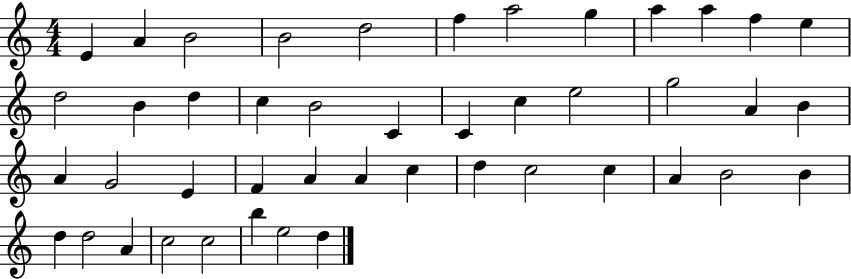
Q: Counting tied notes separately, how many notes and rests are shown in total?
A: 45